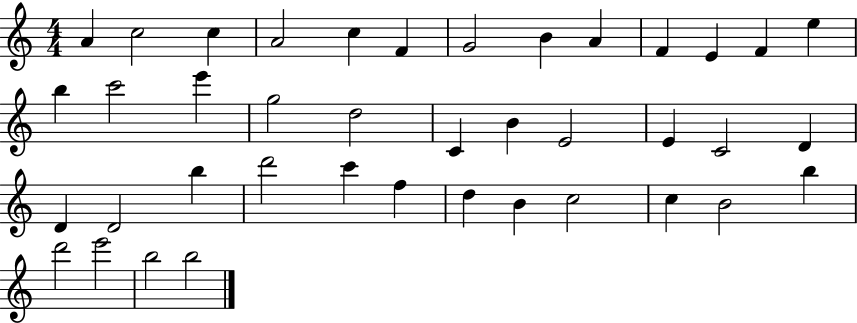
X:1
T:
M:4/4
L:1/8
K:C
A2 c4 c2 | A4 c2 F2 | G4 B2 A2 | F2 E2 F2 e2 |
b2 c'4 e'2 | g4 d4 | C2 B2 E4 | E2 C4 D2 |
D2 D4 b2 | d'4 c'2 f2 | d2 B2 c4 | c2 B4 b2 |
d'4 e'4 | b4 b4 |]